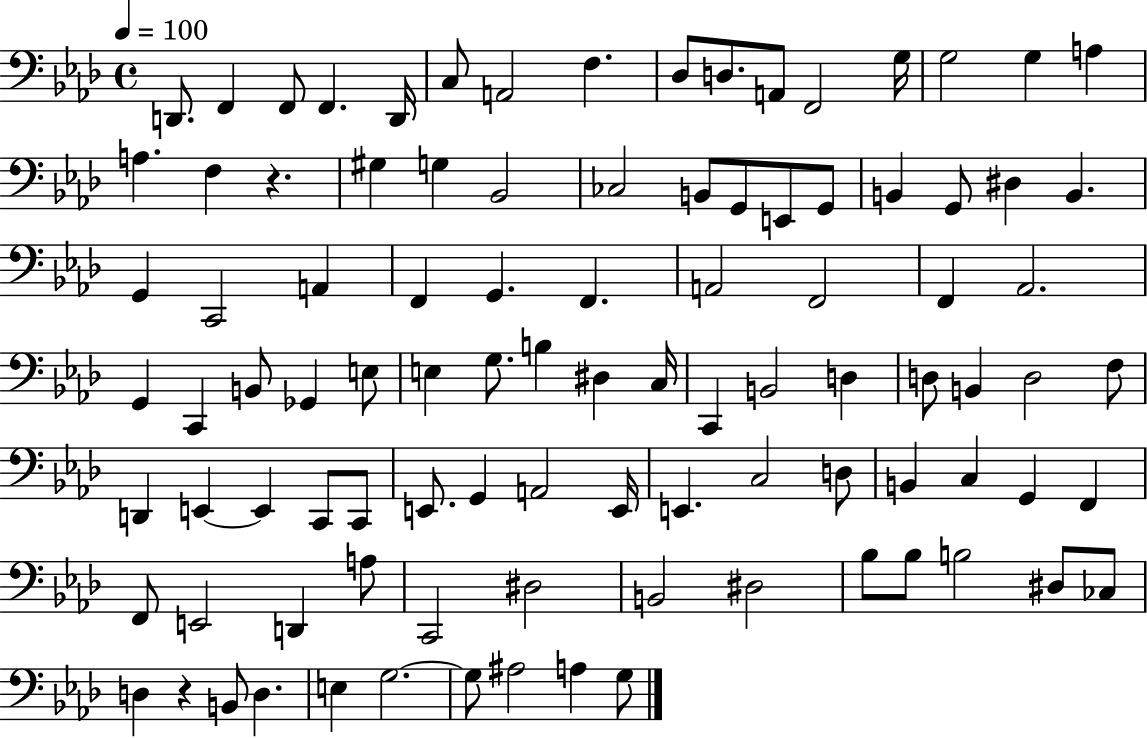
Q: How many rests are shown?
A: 2